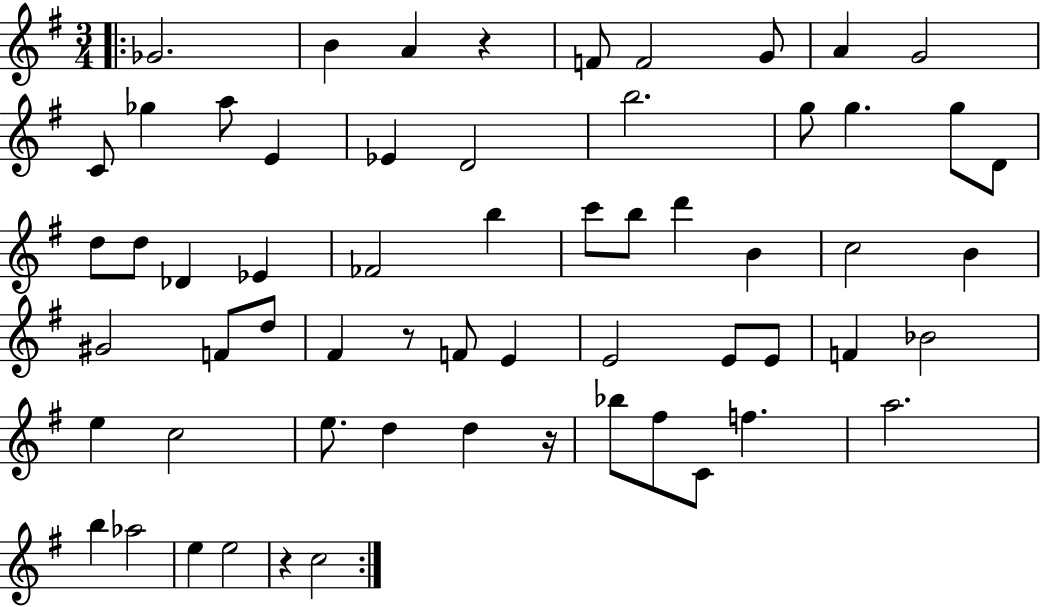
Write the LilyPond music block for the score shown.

{
  \clef treble
  \numericTimeSignature
  \time 3/4
  \key g \major
  \repeat volta 2 { \bar ".|:" ges'2. | b'4 a'4 r4 | f'8 f'2 g'8 | a'4 g'2 | \break c'8 ges''4 a''8 e'4 | ees'4 d'2 | b''2. | g''8 g''4. g''8 d'8 | \break d''8 d''8 des'4 ees'4 | fes'2 b''4 | c'''8 b''8 d'''4 b'4 | c''2 b'4 | \break gis'2 f'8 d''8 | fis'4 r8 f'8 e'4 | e'2 e'8 e'8 | f'4 bes'2 | \break e''4 c''2 | e''8. d''4 d''4 r16 | bes''8 fis''8 c'8 f''4. | a''2. | \break b''4 aes''2 | e''4 e''2 | r4 c''2 | }
}